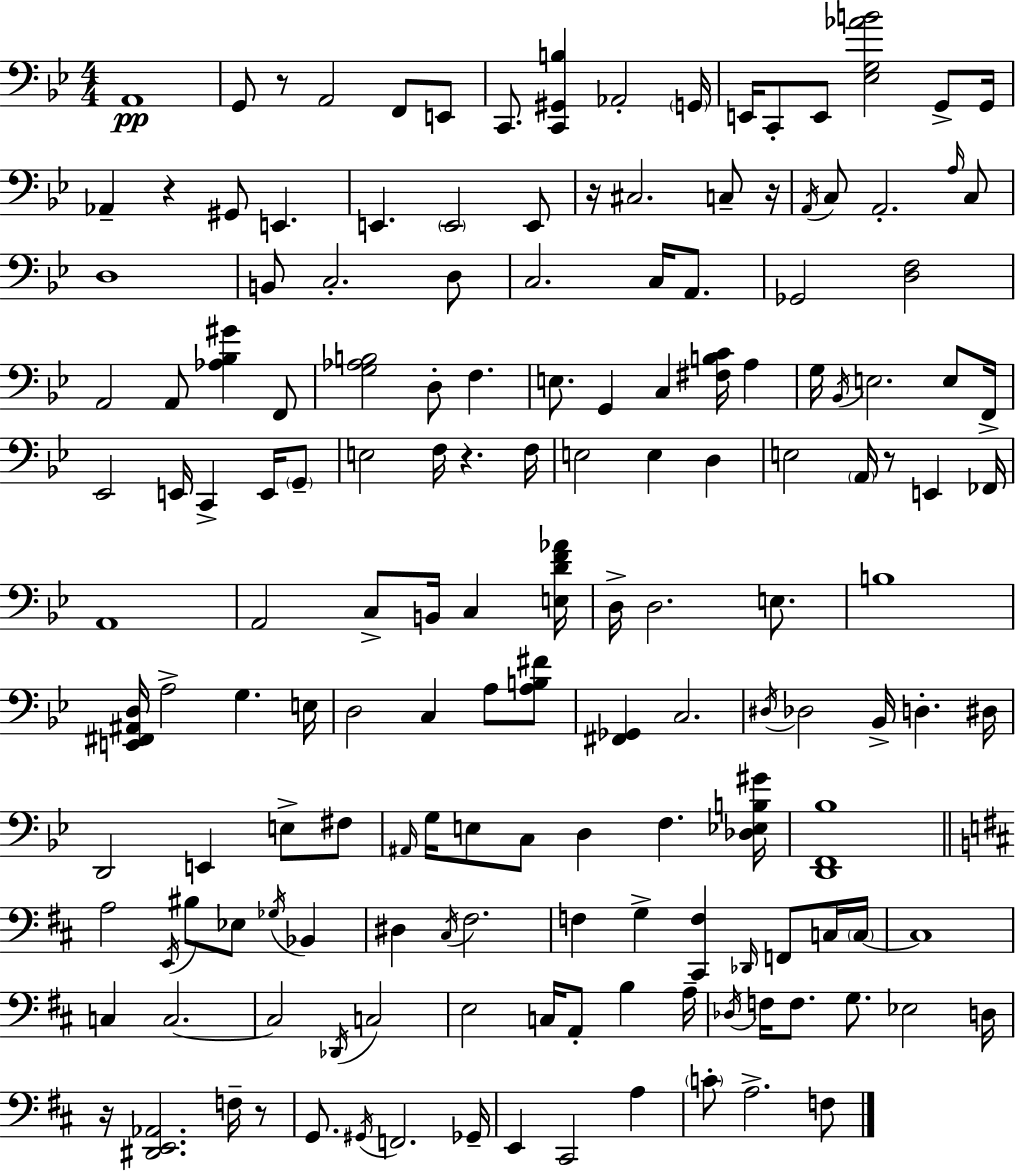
A2/w G2/e R/e A2/h F2/e E2/e C2/e. [C2,G#2,B3]/q Ab2/h G2/s E2/s C2/e E2/e [Eb3,G3,Ab4,B4]/h G2/e G2/s Ab2/q R/q G#2/e E2/q. E2/q. E2/h E2/e R/s C#3/h. C3/e R/s {A2/s} C3/e A2/h. {A3/s} C3/e D3/w B2/e C3/h. D3/e C3/h. C3/s A2/e. Gb2/h [D3,F3]/h A2/h A2/e [Ab3,Bb3,G#4]/q F2/e [G3,Ab3,B3]/h D3/e F3/q. E3/e. G2/q C3/q [F#3,B3,C4]/s A3/q G3/s {Bb2/s} E3/h. E3/e F2/s Eb2/h E2/s C2/q E2/s G2/e E3/h F3/s R/q. F3/s E3/h E3/q D3/q E3/h A2/s R/e E2/q Fb2/s A2/w A2/h C3/e B2/s C3/q [E3,D4,F4,Ab4]/s D3/s D3/h. E3/e. B3/w [E2,F#2,A#2,D3]/s A3/h G3/q. E3/s D3/h C3/q A3/e [A3,B3,F#4]/e [F#2,Gb2]/q C3/h. {D#3/s} Db3/h Bb2/s D3/q. D#3/s D2/h E2/q E3/e F#3/e {A#2/s} G3/s E3/e C3/e D3/q F3/q. [Db3,Eb3,B3,G#4]/s [D2,F2,Bb3]/w A3/h {E2/s} B#3/e Eb3/e {Gb3/s} Bb2/q D#3/q {C#3/s} F#3/h. F3/q G3/q [C#2,F3]/q {Db2/s} F2/e C3/s C3/s C3/w C3/q C3/h. C3/h {Db2/s} C3/h E3/h C3/s A2/e B3/q A3/s {Db3/s} F3/s F3/e. G3/e. Eb3/h D3/s R/s [D#2,E2,Ab2]/h. F3/s R/e G2/e. {G#2/s} F2/h. Gb2/s E2/q C#2/h A3/q C4/e A3/h. F3/e